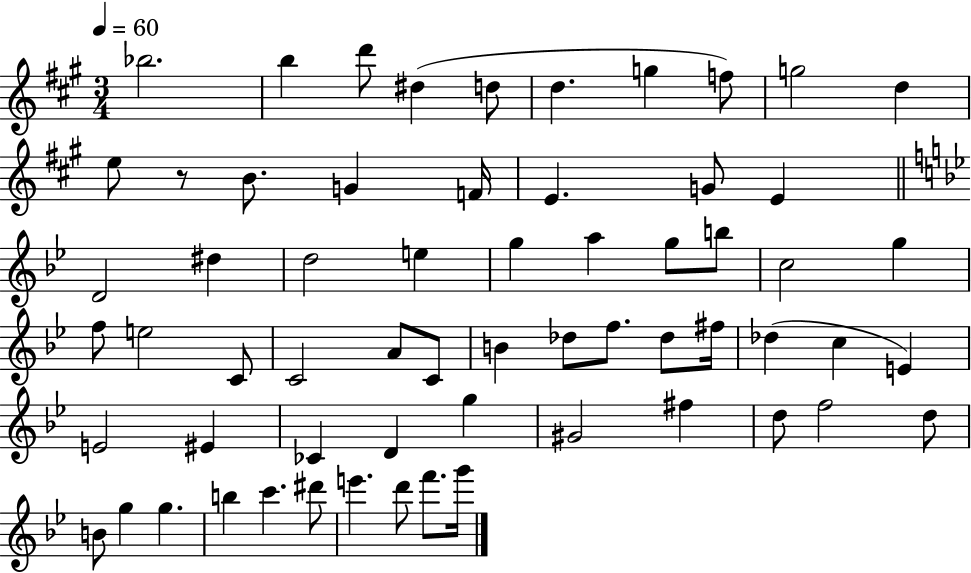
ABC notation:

X:1
T:
M:3/4
L:1/8
Q:1/4=60
K:A
_b6 | b2 d' (^d2 =d | d3 =g2 =f) | =g4 d2 |
e z B3/2 =G2 =F/2 | E3 =G E2 ||
K:Gm
D4 ^d2 | d4 =e2 | g2 a2 g =b | c4 g2 |
f =e4 C | C4 A C | =B2 _d f3/2 _d ^f/2 | (_d2 c2 =E2) |
=E4 ^E2 | _C2 D2 g2 | ^G4 ^f2 | d f4 d |
=B g2 g3 | =b2 c'3 ^d' | =e'3 d' f'3/2 g'/2 |]